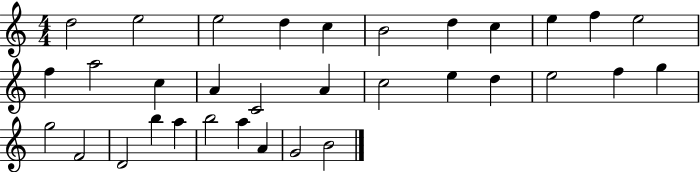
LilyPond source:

{
  \clef treble
  \numericTimeSignature
  \time 4/4
  \key c \major
  d''2 e''2 | e''2 d''4 c''4 | b'2 d''4 c''4 | e''4 f''4 e''2 | \break f''4 a''2 c''4 | a'4 c'2 a'4 | c''2 e''4 d''4 | e''2 f''4 g''4 | \break g''2 f'2 | d'2 b''4 a''4 | b''2 a''4 a'4 | g'2 b'2 | \break \bar "|."
}